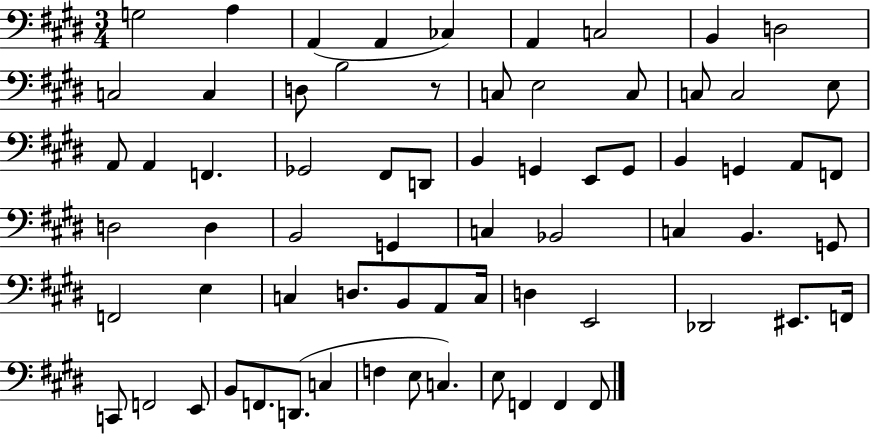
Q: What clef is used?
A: bass